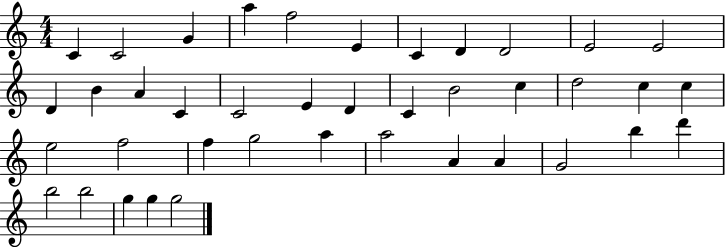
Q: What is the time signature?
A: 4/4